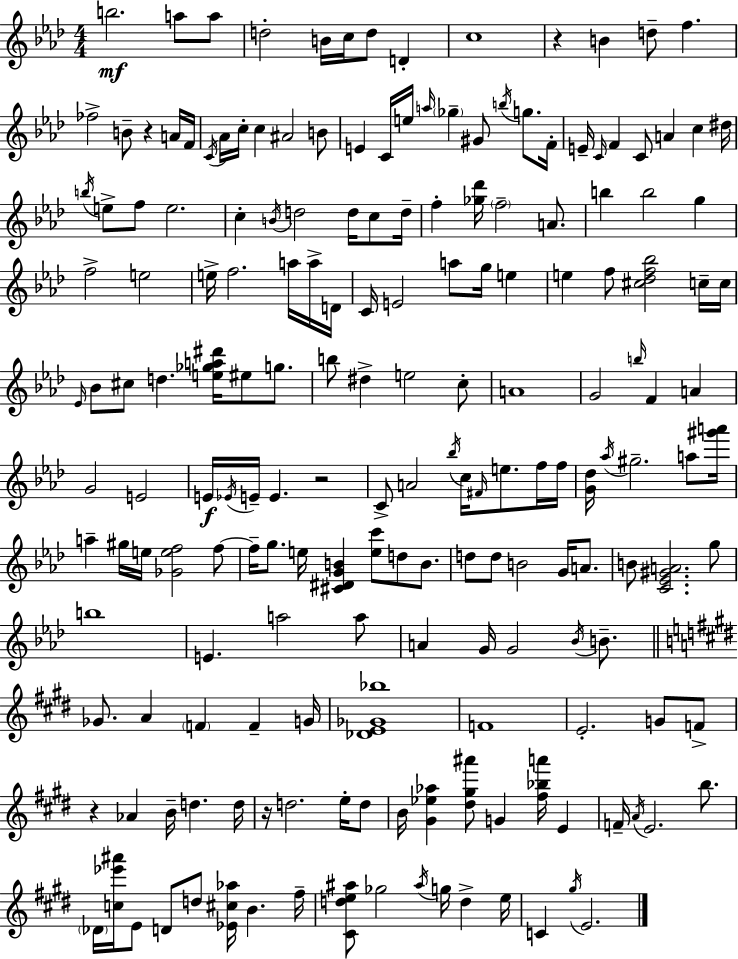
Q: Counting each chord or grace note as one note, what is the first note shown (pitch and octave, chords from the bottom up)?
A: B5